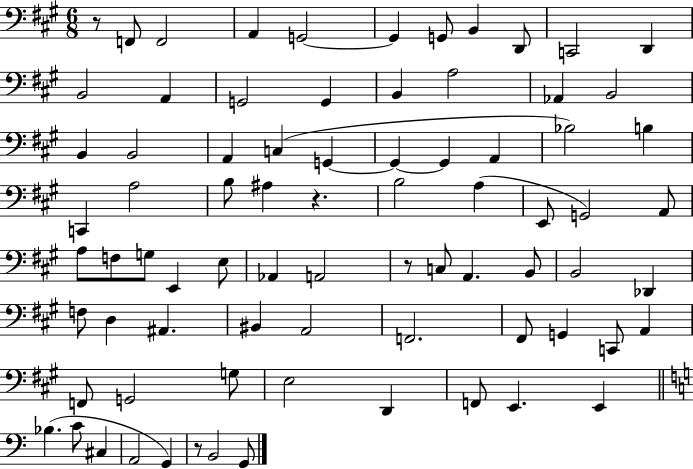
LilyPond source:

{
  \clef bass
  \numericTimeSignature
  \time 6/8
  \key a \major
  r8 f,8 f,2 | a,4 g,2~ | g,4 g,8 b,4 d,8 | c,2 d,4 | \break b,2 a,4 | g,2 g,4 | b,4 a2 | aes,4 b,2 | \break b,4 b,2 | a,4 c4( g,4~ | g,4~ g,4 a,4 | bes2) b4 | \break c,4 a2 | b8 ais4 r4. | b2 a4( | e,8 g,2) a,8 | \break a8 f8 g8 e,4 e8 | aes,4 a,2 | r8 c8 a,4. b,8 | b,2 des,4 | \break f8 d4 ais,4. | bis,4 a,2 | f,2. | fis,8 g,4 c,8 a,4 | \break f,8 g,2 g8 | e2 d,4 | f,8 e,4. e,4 | \bar "||" \break \key c \major bes4.( c'8 cis4 | a,2 g,4) | r8 b,2 g,8 | \bar "|."
}